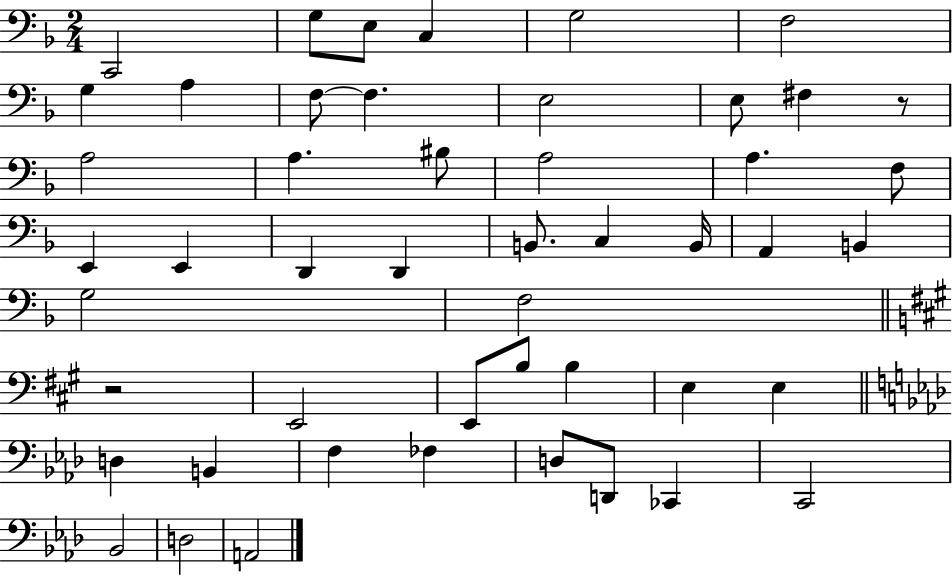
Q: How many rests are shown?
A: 2